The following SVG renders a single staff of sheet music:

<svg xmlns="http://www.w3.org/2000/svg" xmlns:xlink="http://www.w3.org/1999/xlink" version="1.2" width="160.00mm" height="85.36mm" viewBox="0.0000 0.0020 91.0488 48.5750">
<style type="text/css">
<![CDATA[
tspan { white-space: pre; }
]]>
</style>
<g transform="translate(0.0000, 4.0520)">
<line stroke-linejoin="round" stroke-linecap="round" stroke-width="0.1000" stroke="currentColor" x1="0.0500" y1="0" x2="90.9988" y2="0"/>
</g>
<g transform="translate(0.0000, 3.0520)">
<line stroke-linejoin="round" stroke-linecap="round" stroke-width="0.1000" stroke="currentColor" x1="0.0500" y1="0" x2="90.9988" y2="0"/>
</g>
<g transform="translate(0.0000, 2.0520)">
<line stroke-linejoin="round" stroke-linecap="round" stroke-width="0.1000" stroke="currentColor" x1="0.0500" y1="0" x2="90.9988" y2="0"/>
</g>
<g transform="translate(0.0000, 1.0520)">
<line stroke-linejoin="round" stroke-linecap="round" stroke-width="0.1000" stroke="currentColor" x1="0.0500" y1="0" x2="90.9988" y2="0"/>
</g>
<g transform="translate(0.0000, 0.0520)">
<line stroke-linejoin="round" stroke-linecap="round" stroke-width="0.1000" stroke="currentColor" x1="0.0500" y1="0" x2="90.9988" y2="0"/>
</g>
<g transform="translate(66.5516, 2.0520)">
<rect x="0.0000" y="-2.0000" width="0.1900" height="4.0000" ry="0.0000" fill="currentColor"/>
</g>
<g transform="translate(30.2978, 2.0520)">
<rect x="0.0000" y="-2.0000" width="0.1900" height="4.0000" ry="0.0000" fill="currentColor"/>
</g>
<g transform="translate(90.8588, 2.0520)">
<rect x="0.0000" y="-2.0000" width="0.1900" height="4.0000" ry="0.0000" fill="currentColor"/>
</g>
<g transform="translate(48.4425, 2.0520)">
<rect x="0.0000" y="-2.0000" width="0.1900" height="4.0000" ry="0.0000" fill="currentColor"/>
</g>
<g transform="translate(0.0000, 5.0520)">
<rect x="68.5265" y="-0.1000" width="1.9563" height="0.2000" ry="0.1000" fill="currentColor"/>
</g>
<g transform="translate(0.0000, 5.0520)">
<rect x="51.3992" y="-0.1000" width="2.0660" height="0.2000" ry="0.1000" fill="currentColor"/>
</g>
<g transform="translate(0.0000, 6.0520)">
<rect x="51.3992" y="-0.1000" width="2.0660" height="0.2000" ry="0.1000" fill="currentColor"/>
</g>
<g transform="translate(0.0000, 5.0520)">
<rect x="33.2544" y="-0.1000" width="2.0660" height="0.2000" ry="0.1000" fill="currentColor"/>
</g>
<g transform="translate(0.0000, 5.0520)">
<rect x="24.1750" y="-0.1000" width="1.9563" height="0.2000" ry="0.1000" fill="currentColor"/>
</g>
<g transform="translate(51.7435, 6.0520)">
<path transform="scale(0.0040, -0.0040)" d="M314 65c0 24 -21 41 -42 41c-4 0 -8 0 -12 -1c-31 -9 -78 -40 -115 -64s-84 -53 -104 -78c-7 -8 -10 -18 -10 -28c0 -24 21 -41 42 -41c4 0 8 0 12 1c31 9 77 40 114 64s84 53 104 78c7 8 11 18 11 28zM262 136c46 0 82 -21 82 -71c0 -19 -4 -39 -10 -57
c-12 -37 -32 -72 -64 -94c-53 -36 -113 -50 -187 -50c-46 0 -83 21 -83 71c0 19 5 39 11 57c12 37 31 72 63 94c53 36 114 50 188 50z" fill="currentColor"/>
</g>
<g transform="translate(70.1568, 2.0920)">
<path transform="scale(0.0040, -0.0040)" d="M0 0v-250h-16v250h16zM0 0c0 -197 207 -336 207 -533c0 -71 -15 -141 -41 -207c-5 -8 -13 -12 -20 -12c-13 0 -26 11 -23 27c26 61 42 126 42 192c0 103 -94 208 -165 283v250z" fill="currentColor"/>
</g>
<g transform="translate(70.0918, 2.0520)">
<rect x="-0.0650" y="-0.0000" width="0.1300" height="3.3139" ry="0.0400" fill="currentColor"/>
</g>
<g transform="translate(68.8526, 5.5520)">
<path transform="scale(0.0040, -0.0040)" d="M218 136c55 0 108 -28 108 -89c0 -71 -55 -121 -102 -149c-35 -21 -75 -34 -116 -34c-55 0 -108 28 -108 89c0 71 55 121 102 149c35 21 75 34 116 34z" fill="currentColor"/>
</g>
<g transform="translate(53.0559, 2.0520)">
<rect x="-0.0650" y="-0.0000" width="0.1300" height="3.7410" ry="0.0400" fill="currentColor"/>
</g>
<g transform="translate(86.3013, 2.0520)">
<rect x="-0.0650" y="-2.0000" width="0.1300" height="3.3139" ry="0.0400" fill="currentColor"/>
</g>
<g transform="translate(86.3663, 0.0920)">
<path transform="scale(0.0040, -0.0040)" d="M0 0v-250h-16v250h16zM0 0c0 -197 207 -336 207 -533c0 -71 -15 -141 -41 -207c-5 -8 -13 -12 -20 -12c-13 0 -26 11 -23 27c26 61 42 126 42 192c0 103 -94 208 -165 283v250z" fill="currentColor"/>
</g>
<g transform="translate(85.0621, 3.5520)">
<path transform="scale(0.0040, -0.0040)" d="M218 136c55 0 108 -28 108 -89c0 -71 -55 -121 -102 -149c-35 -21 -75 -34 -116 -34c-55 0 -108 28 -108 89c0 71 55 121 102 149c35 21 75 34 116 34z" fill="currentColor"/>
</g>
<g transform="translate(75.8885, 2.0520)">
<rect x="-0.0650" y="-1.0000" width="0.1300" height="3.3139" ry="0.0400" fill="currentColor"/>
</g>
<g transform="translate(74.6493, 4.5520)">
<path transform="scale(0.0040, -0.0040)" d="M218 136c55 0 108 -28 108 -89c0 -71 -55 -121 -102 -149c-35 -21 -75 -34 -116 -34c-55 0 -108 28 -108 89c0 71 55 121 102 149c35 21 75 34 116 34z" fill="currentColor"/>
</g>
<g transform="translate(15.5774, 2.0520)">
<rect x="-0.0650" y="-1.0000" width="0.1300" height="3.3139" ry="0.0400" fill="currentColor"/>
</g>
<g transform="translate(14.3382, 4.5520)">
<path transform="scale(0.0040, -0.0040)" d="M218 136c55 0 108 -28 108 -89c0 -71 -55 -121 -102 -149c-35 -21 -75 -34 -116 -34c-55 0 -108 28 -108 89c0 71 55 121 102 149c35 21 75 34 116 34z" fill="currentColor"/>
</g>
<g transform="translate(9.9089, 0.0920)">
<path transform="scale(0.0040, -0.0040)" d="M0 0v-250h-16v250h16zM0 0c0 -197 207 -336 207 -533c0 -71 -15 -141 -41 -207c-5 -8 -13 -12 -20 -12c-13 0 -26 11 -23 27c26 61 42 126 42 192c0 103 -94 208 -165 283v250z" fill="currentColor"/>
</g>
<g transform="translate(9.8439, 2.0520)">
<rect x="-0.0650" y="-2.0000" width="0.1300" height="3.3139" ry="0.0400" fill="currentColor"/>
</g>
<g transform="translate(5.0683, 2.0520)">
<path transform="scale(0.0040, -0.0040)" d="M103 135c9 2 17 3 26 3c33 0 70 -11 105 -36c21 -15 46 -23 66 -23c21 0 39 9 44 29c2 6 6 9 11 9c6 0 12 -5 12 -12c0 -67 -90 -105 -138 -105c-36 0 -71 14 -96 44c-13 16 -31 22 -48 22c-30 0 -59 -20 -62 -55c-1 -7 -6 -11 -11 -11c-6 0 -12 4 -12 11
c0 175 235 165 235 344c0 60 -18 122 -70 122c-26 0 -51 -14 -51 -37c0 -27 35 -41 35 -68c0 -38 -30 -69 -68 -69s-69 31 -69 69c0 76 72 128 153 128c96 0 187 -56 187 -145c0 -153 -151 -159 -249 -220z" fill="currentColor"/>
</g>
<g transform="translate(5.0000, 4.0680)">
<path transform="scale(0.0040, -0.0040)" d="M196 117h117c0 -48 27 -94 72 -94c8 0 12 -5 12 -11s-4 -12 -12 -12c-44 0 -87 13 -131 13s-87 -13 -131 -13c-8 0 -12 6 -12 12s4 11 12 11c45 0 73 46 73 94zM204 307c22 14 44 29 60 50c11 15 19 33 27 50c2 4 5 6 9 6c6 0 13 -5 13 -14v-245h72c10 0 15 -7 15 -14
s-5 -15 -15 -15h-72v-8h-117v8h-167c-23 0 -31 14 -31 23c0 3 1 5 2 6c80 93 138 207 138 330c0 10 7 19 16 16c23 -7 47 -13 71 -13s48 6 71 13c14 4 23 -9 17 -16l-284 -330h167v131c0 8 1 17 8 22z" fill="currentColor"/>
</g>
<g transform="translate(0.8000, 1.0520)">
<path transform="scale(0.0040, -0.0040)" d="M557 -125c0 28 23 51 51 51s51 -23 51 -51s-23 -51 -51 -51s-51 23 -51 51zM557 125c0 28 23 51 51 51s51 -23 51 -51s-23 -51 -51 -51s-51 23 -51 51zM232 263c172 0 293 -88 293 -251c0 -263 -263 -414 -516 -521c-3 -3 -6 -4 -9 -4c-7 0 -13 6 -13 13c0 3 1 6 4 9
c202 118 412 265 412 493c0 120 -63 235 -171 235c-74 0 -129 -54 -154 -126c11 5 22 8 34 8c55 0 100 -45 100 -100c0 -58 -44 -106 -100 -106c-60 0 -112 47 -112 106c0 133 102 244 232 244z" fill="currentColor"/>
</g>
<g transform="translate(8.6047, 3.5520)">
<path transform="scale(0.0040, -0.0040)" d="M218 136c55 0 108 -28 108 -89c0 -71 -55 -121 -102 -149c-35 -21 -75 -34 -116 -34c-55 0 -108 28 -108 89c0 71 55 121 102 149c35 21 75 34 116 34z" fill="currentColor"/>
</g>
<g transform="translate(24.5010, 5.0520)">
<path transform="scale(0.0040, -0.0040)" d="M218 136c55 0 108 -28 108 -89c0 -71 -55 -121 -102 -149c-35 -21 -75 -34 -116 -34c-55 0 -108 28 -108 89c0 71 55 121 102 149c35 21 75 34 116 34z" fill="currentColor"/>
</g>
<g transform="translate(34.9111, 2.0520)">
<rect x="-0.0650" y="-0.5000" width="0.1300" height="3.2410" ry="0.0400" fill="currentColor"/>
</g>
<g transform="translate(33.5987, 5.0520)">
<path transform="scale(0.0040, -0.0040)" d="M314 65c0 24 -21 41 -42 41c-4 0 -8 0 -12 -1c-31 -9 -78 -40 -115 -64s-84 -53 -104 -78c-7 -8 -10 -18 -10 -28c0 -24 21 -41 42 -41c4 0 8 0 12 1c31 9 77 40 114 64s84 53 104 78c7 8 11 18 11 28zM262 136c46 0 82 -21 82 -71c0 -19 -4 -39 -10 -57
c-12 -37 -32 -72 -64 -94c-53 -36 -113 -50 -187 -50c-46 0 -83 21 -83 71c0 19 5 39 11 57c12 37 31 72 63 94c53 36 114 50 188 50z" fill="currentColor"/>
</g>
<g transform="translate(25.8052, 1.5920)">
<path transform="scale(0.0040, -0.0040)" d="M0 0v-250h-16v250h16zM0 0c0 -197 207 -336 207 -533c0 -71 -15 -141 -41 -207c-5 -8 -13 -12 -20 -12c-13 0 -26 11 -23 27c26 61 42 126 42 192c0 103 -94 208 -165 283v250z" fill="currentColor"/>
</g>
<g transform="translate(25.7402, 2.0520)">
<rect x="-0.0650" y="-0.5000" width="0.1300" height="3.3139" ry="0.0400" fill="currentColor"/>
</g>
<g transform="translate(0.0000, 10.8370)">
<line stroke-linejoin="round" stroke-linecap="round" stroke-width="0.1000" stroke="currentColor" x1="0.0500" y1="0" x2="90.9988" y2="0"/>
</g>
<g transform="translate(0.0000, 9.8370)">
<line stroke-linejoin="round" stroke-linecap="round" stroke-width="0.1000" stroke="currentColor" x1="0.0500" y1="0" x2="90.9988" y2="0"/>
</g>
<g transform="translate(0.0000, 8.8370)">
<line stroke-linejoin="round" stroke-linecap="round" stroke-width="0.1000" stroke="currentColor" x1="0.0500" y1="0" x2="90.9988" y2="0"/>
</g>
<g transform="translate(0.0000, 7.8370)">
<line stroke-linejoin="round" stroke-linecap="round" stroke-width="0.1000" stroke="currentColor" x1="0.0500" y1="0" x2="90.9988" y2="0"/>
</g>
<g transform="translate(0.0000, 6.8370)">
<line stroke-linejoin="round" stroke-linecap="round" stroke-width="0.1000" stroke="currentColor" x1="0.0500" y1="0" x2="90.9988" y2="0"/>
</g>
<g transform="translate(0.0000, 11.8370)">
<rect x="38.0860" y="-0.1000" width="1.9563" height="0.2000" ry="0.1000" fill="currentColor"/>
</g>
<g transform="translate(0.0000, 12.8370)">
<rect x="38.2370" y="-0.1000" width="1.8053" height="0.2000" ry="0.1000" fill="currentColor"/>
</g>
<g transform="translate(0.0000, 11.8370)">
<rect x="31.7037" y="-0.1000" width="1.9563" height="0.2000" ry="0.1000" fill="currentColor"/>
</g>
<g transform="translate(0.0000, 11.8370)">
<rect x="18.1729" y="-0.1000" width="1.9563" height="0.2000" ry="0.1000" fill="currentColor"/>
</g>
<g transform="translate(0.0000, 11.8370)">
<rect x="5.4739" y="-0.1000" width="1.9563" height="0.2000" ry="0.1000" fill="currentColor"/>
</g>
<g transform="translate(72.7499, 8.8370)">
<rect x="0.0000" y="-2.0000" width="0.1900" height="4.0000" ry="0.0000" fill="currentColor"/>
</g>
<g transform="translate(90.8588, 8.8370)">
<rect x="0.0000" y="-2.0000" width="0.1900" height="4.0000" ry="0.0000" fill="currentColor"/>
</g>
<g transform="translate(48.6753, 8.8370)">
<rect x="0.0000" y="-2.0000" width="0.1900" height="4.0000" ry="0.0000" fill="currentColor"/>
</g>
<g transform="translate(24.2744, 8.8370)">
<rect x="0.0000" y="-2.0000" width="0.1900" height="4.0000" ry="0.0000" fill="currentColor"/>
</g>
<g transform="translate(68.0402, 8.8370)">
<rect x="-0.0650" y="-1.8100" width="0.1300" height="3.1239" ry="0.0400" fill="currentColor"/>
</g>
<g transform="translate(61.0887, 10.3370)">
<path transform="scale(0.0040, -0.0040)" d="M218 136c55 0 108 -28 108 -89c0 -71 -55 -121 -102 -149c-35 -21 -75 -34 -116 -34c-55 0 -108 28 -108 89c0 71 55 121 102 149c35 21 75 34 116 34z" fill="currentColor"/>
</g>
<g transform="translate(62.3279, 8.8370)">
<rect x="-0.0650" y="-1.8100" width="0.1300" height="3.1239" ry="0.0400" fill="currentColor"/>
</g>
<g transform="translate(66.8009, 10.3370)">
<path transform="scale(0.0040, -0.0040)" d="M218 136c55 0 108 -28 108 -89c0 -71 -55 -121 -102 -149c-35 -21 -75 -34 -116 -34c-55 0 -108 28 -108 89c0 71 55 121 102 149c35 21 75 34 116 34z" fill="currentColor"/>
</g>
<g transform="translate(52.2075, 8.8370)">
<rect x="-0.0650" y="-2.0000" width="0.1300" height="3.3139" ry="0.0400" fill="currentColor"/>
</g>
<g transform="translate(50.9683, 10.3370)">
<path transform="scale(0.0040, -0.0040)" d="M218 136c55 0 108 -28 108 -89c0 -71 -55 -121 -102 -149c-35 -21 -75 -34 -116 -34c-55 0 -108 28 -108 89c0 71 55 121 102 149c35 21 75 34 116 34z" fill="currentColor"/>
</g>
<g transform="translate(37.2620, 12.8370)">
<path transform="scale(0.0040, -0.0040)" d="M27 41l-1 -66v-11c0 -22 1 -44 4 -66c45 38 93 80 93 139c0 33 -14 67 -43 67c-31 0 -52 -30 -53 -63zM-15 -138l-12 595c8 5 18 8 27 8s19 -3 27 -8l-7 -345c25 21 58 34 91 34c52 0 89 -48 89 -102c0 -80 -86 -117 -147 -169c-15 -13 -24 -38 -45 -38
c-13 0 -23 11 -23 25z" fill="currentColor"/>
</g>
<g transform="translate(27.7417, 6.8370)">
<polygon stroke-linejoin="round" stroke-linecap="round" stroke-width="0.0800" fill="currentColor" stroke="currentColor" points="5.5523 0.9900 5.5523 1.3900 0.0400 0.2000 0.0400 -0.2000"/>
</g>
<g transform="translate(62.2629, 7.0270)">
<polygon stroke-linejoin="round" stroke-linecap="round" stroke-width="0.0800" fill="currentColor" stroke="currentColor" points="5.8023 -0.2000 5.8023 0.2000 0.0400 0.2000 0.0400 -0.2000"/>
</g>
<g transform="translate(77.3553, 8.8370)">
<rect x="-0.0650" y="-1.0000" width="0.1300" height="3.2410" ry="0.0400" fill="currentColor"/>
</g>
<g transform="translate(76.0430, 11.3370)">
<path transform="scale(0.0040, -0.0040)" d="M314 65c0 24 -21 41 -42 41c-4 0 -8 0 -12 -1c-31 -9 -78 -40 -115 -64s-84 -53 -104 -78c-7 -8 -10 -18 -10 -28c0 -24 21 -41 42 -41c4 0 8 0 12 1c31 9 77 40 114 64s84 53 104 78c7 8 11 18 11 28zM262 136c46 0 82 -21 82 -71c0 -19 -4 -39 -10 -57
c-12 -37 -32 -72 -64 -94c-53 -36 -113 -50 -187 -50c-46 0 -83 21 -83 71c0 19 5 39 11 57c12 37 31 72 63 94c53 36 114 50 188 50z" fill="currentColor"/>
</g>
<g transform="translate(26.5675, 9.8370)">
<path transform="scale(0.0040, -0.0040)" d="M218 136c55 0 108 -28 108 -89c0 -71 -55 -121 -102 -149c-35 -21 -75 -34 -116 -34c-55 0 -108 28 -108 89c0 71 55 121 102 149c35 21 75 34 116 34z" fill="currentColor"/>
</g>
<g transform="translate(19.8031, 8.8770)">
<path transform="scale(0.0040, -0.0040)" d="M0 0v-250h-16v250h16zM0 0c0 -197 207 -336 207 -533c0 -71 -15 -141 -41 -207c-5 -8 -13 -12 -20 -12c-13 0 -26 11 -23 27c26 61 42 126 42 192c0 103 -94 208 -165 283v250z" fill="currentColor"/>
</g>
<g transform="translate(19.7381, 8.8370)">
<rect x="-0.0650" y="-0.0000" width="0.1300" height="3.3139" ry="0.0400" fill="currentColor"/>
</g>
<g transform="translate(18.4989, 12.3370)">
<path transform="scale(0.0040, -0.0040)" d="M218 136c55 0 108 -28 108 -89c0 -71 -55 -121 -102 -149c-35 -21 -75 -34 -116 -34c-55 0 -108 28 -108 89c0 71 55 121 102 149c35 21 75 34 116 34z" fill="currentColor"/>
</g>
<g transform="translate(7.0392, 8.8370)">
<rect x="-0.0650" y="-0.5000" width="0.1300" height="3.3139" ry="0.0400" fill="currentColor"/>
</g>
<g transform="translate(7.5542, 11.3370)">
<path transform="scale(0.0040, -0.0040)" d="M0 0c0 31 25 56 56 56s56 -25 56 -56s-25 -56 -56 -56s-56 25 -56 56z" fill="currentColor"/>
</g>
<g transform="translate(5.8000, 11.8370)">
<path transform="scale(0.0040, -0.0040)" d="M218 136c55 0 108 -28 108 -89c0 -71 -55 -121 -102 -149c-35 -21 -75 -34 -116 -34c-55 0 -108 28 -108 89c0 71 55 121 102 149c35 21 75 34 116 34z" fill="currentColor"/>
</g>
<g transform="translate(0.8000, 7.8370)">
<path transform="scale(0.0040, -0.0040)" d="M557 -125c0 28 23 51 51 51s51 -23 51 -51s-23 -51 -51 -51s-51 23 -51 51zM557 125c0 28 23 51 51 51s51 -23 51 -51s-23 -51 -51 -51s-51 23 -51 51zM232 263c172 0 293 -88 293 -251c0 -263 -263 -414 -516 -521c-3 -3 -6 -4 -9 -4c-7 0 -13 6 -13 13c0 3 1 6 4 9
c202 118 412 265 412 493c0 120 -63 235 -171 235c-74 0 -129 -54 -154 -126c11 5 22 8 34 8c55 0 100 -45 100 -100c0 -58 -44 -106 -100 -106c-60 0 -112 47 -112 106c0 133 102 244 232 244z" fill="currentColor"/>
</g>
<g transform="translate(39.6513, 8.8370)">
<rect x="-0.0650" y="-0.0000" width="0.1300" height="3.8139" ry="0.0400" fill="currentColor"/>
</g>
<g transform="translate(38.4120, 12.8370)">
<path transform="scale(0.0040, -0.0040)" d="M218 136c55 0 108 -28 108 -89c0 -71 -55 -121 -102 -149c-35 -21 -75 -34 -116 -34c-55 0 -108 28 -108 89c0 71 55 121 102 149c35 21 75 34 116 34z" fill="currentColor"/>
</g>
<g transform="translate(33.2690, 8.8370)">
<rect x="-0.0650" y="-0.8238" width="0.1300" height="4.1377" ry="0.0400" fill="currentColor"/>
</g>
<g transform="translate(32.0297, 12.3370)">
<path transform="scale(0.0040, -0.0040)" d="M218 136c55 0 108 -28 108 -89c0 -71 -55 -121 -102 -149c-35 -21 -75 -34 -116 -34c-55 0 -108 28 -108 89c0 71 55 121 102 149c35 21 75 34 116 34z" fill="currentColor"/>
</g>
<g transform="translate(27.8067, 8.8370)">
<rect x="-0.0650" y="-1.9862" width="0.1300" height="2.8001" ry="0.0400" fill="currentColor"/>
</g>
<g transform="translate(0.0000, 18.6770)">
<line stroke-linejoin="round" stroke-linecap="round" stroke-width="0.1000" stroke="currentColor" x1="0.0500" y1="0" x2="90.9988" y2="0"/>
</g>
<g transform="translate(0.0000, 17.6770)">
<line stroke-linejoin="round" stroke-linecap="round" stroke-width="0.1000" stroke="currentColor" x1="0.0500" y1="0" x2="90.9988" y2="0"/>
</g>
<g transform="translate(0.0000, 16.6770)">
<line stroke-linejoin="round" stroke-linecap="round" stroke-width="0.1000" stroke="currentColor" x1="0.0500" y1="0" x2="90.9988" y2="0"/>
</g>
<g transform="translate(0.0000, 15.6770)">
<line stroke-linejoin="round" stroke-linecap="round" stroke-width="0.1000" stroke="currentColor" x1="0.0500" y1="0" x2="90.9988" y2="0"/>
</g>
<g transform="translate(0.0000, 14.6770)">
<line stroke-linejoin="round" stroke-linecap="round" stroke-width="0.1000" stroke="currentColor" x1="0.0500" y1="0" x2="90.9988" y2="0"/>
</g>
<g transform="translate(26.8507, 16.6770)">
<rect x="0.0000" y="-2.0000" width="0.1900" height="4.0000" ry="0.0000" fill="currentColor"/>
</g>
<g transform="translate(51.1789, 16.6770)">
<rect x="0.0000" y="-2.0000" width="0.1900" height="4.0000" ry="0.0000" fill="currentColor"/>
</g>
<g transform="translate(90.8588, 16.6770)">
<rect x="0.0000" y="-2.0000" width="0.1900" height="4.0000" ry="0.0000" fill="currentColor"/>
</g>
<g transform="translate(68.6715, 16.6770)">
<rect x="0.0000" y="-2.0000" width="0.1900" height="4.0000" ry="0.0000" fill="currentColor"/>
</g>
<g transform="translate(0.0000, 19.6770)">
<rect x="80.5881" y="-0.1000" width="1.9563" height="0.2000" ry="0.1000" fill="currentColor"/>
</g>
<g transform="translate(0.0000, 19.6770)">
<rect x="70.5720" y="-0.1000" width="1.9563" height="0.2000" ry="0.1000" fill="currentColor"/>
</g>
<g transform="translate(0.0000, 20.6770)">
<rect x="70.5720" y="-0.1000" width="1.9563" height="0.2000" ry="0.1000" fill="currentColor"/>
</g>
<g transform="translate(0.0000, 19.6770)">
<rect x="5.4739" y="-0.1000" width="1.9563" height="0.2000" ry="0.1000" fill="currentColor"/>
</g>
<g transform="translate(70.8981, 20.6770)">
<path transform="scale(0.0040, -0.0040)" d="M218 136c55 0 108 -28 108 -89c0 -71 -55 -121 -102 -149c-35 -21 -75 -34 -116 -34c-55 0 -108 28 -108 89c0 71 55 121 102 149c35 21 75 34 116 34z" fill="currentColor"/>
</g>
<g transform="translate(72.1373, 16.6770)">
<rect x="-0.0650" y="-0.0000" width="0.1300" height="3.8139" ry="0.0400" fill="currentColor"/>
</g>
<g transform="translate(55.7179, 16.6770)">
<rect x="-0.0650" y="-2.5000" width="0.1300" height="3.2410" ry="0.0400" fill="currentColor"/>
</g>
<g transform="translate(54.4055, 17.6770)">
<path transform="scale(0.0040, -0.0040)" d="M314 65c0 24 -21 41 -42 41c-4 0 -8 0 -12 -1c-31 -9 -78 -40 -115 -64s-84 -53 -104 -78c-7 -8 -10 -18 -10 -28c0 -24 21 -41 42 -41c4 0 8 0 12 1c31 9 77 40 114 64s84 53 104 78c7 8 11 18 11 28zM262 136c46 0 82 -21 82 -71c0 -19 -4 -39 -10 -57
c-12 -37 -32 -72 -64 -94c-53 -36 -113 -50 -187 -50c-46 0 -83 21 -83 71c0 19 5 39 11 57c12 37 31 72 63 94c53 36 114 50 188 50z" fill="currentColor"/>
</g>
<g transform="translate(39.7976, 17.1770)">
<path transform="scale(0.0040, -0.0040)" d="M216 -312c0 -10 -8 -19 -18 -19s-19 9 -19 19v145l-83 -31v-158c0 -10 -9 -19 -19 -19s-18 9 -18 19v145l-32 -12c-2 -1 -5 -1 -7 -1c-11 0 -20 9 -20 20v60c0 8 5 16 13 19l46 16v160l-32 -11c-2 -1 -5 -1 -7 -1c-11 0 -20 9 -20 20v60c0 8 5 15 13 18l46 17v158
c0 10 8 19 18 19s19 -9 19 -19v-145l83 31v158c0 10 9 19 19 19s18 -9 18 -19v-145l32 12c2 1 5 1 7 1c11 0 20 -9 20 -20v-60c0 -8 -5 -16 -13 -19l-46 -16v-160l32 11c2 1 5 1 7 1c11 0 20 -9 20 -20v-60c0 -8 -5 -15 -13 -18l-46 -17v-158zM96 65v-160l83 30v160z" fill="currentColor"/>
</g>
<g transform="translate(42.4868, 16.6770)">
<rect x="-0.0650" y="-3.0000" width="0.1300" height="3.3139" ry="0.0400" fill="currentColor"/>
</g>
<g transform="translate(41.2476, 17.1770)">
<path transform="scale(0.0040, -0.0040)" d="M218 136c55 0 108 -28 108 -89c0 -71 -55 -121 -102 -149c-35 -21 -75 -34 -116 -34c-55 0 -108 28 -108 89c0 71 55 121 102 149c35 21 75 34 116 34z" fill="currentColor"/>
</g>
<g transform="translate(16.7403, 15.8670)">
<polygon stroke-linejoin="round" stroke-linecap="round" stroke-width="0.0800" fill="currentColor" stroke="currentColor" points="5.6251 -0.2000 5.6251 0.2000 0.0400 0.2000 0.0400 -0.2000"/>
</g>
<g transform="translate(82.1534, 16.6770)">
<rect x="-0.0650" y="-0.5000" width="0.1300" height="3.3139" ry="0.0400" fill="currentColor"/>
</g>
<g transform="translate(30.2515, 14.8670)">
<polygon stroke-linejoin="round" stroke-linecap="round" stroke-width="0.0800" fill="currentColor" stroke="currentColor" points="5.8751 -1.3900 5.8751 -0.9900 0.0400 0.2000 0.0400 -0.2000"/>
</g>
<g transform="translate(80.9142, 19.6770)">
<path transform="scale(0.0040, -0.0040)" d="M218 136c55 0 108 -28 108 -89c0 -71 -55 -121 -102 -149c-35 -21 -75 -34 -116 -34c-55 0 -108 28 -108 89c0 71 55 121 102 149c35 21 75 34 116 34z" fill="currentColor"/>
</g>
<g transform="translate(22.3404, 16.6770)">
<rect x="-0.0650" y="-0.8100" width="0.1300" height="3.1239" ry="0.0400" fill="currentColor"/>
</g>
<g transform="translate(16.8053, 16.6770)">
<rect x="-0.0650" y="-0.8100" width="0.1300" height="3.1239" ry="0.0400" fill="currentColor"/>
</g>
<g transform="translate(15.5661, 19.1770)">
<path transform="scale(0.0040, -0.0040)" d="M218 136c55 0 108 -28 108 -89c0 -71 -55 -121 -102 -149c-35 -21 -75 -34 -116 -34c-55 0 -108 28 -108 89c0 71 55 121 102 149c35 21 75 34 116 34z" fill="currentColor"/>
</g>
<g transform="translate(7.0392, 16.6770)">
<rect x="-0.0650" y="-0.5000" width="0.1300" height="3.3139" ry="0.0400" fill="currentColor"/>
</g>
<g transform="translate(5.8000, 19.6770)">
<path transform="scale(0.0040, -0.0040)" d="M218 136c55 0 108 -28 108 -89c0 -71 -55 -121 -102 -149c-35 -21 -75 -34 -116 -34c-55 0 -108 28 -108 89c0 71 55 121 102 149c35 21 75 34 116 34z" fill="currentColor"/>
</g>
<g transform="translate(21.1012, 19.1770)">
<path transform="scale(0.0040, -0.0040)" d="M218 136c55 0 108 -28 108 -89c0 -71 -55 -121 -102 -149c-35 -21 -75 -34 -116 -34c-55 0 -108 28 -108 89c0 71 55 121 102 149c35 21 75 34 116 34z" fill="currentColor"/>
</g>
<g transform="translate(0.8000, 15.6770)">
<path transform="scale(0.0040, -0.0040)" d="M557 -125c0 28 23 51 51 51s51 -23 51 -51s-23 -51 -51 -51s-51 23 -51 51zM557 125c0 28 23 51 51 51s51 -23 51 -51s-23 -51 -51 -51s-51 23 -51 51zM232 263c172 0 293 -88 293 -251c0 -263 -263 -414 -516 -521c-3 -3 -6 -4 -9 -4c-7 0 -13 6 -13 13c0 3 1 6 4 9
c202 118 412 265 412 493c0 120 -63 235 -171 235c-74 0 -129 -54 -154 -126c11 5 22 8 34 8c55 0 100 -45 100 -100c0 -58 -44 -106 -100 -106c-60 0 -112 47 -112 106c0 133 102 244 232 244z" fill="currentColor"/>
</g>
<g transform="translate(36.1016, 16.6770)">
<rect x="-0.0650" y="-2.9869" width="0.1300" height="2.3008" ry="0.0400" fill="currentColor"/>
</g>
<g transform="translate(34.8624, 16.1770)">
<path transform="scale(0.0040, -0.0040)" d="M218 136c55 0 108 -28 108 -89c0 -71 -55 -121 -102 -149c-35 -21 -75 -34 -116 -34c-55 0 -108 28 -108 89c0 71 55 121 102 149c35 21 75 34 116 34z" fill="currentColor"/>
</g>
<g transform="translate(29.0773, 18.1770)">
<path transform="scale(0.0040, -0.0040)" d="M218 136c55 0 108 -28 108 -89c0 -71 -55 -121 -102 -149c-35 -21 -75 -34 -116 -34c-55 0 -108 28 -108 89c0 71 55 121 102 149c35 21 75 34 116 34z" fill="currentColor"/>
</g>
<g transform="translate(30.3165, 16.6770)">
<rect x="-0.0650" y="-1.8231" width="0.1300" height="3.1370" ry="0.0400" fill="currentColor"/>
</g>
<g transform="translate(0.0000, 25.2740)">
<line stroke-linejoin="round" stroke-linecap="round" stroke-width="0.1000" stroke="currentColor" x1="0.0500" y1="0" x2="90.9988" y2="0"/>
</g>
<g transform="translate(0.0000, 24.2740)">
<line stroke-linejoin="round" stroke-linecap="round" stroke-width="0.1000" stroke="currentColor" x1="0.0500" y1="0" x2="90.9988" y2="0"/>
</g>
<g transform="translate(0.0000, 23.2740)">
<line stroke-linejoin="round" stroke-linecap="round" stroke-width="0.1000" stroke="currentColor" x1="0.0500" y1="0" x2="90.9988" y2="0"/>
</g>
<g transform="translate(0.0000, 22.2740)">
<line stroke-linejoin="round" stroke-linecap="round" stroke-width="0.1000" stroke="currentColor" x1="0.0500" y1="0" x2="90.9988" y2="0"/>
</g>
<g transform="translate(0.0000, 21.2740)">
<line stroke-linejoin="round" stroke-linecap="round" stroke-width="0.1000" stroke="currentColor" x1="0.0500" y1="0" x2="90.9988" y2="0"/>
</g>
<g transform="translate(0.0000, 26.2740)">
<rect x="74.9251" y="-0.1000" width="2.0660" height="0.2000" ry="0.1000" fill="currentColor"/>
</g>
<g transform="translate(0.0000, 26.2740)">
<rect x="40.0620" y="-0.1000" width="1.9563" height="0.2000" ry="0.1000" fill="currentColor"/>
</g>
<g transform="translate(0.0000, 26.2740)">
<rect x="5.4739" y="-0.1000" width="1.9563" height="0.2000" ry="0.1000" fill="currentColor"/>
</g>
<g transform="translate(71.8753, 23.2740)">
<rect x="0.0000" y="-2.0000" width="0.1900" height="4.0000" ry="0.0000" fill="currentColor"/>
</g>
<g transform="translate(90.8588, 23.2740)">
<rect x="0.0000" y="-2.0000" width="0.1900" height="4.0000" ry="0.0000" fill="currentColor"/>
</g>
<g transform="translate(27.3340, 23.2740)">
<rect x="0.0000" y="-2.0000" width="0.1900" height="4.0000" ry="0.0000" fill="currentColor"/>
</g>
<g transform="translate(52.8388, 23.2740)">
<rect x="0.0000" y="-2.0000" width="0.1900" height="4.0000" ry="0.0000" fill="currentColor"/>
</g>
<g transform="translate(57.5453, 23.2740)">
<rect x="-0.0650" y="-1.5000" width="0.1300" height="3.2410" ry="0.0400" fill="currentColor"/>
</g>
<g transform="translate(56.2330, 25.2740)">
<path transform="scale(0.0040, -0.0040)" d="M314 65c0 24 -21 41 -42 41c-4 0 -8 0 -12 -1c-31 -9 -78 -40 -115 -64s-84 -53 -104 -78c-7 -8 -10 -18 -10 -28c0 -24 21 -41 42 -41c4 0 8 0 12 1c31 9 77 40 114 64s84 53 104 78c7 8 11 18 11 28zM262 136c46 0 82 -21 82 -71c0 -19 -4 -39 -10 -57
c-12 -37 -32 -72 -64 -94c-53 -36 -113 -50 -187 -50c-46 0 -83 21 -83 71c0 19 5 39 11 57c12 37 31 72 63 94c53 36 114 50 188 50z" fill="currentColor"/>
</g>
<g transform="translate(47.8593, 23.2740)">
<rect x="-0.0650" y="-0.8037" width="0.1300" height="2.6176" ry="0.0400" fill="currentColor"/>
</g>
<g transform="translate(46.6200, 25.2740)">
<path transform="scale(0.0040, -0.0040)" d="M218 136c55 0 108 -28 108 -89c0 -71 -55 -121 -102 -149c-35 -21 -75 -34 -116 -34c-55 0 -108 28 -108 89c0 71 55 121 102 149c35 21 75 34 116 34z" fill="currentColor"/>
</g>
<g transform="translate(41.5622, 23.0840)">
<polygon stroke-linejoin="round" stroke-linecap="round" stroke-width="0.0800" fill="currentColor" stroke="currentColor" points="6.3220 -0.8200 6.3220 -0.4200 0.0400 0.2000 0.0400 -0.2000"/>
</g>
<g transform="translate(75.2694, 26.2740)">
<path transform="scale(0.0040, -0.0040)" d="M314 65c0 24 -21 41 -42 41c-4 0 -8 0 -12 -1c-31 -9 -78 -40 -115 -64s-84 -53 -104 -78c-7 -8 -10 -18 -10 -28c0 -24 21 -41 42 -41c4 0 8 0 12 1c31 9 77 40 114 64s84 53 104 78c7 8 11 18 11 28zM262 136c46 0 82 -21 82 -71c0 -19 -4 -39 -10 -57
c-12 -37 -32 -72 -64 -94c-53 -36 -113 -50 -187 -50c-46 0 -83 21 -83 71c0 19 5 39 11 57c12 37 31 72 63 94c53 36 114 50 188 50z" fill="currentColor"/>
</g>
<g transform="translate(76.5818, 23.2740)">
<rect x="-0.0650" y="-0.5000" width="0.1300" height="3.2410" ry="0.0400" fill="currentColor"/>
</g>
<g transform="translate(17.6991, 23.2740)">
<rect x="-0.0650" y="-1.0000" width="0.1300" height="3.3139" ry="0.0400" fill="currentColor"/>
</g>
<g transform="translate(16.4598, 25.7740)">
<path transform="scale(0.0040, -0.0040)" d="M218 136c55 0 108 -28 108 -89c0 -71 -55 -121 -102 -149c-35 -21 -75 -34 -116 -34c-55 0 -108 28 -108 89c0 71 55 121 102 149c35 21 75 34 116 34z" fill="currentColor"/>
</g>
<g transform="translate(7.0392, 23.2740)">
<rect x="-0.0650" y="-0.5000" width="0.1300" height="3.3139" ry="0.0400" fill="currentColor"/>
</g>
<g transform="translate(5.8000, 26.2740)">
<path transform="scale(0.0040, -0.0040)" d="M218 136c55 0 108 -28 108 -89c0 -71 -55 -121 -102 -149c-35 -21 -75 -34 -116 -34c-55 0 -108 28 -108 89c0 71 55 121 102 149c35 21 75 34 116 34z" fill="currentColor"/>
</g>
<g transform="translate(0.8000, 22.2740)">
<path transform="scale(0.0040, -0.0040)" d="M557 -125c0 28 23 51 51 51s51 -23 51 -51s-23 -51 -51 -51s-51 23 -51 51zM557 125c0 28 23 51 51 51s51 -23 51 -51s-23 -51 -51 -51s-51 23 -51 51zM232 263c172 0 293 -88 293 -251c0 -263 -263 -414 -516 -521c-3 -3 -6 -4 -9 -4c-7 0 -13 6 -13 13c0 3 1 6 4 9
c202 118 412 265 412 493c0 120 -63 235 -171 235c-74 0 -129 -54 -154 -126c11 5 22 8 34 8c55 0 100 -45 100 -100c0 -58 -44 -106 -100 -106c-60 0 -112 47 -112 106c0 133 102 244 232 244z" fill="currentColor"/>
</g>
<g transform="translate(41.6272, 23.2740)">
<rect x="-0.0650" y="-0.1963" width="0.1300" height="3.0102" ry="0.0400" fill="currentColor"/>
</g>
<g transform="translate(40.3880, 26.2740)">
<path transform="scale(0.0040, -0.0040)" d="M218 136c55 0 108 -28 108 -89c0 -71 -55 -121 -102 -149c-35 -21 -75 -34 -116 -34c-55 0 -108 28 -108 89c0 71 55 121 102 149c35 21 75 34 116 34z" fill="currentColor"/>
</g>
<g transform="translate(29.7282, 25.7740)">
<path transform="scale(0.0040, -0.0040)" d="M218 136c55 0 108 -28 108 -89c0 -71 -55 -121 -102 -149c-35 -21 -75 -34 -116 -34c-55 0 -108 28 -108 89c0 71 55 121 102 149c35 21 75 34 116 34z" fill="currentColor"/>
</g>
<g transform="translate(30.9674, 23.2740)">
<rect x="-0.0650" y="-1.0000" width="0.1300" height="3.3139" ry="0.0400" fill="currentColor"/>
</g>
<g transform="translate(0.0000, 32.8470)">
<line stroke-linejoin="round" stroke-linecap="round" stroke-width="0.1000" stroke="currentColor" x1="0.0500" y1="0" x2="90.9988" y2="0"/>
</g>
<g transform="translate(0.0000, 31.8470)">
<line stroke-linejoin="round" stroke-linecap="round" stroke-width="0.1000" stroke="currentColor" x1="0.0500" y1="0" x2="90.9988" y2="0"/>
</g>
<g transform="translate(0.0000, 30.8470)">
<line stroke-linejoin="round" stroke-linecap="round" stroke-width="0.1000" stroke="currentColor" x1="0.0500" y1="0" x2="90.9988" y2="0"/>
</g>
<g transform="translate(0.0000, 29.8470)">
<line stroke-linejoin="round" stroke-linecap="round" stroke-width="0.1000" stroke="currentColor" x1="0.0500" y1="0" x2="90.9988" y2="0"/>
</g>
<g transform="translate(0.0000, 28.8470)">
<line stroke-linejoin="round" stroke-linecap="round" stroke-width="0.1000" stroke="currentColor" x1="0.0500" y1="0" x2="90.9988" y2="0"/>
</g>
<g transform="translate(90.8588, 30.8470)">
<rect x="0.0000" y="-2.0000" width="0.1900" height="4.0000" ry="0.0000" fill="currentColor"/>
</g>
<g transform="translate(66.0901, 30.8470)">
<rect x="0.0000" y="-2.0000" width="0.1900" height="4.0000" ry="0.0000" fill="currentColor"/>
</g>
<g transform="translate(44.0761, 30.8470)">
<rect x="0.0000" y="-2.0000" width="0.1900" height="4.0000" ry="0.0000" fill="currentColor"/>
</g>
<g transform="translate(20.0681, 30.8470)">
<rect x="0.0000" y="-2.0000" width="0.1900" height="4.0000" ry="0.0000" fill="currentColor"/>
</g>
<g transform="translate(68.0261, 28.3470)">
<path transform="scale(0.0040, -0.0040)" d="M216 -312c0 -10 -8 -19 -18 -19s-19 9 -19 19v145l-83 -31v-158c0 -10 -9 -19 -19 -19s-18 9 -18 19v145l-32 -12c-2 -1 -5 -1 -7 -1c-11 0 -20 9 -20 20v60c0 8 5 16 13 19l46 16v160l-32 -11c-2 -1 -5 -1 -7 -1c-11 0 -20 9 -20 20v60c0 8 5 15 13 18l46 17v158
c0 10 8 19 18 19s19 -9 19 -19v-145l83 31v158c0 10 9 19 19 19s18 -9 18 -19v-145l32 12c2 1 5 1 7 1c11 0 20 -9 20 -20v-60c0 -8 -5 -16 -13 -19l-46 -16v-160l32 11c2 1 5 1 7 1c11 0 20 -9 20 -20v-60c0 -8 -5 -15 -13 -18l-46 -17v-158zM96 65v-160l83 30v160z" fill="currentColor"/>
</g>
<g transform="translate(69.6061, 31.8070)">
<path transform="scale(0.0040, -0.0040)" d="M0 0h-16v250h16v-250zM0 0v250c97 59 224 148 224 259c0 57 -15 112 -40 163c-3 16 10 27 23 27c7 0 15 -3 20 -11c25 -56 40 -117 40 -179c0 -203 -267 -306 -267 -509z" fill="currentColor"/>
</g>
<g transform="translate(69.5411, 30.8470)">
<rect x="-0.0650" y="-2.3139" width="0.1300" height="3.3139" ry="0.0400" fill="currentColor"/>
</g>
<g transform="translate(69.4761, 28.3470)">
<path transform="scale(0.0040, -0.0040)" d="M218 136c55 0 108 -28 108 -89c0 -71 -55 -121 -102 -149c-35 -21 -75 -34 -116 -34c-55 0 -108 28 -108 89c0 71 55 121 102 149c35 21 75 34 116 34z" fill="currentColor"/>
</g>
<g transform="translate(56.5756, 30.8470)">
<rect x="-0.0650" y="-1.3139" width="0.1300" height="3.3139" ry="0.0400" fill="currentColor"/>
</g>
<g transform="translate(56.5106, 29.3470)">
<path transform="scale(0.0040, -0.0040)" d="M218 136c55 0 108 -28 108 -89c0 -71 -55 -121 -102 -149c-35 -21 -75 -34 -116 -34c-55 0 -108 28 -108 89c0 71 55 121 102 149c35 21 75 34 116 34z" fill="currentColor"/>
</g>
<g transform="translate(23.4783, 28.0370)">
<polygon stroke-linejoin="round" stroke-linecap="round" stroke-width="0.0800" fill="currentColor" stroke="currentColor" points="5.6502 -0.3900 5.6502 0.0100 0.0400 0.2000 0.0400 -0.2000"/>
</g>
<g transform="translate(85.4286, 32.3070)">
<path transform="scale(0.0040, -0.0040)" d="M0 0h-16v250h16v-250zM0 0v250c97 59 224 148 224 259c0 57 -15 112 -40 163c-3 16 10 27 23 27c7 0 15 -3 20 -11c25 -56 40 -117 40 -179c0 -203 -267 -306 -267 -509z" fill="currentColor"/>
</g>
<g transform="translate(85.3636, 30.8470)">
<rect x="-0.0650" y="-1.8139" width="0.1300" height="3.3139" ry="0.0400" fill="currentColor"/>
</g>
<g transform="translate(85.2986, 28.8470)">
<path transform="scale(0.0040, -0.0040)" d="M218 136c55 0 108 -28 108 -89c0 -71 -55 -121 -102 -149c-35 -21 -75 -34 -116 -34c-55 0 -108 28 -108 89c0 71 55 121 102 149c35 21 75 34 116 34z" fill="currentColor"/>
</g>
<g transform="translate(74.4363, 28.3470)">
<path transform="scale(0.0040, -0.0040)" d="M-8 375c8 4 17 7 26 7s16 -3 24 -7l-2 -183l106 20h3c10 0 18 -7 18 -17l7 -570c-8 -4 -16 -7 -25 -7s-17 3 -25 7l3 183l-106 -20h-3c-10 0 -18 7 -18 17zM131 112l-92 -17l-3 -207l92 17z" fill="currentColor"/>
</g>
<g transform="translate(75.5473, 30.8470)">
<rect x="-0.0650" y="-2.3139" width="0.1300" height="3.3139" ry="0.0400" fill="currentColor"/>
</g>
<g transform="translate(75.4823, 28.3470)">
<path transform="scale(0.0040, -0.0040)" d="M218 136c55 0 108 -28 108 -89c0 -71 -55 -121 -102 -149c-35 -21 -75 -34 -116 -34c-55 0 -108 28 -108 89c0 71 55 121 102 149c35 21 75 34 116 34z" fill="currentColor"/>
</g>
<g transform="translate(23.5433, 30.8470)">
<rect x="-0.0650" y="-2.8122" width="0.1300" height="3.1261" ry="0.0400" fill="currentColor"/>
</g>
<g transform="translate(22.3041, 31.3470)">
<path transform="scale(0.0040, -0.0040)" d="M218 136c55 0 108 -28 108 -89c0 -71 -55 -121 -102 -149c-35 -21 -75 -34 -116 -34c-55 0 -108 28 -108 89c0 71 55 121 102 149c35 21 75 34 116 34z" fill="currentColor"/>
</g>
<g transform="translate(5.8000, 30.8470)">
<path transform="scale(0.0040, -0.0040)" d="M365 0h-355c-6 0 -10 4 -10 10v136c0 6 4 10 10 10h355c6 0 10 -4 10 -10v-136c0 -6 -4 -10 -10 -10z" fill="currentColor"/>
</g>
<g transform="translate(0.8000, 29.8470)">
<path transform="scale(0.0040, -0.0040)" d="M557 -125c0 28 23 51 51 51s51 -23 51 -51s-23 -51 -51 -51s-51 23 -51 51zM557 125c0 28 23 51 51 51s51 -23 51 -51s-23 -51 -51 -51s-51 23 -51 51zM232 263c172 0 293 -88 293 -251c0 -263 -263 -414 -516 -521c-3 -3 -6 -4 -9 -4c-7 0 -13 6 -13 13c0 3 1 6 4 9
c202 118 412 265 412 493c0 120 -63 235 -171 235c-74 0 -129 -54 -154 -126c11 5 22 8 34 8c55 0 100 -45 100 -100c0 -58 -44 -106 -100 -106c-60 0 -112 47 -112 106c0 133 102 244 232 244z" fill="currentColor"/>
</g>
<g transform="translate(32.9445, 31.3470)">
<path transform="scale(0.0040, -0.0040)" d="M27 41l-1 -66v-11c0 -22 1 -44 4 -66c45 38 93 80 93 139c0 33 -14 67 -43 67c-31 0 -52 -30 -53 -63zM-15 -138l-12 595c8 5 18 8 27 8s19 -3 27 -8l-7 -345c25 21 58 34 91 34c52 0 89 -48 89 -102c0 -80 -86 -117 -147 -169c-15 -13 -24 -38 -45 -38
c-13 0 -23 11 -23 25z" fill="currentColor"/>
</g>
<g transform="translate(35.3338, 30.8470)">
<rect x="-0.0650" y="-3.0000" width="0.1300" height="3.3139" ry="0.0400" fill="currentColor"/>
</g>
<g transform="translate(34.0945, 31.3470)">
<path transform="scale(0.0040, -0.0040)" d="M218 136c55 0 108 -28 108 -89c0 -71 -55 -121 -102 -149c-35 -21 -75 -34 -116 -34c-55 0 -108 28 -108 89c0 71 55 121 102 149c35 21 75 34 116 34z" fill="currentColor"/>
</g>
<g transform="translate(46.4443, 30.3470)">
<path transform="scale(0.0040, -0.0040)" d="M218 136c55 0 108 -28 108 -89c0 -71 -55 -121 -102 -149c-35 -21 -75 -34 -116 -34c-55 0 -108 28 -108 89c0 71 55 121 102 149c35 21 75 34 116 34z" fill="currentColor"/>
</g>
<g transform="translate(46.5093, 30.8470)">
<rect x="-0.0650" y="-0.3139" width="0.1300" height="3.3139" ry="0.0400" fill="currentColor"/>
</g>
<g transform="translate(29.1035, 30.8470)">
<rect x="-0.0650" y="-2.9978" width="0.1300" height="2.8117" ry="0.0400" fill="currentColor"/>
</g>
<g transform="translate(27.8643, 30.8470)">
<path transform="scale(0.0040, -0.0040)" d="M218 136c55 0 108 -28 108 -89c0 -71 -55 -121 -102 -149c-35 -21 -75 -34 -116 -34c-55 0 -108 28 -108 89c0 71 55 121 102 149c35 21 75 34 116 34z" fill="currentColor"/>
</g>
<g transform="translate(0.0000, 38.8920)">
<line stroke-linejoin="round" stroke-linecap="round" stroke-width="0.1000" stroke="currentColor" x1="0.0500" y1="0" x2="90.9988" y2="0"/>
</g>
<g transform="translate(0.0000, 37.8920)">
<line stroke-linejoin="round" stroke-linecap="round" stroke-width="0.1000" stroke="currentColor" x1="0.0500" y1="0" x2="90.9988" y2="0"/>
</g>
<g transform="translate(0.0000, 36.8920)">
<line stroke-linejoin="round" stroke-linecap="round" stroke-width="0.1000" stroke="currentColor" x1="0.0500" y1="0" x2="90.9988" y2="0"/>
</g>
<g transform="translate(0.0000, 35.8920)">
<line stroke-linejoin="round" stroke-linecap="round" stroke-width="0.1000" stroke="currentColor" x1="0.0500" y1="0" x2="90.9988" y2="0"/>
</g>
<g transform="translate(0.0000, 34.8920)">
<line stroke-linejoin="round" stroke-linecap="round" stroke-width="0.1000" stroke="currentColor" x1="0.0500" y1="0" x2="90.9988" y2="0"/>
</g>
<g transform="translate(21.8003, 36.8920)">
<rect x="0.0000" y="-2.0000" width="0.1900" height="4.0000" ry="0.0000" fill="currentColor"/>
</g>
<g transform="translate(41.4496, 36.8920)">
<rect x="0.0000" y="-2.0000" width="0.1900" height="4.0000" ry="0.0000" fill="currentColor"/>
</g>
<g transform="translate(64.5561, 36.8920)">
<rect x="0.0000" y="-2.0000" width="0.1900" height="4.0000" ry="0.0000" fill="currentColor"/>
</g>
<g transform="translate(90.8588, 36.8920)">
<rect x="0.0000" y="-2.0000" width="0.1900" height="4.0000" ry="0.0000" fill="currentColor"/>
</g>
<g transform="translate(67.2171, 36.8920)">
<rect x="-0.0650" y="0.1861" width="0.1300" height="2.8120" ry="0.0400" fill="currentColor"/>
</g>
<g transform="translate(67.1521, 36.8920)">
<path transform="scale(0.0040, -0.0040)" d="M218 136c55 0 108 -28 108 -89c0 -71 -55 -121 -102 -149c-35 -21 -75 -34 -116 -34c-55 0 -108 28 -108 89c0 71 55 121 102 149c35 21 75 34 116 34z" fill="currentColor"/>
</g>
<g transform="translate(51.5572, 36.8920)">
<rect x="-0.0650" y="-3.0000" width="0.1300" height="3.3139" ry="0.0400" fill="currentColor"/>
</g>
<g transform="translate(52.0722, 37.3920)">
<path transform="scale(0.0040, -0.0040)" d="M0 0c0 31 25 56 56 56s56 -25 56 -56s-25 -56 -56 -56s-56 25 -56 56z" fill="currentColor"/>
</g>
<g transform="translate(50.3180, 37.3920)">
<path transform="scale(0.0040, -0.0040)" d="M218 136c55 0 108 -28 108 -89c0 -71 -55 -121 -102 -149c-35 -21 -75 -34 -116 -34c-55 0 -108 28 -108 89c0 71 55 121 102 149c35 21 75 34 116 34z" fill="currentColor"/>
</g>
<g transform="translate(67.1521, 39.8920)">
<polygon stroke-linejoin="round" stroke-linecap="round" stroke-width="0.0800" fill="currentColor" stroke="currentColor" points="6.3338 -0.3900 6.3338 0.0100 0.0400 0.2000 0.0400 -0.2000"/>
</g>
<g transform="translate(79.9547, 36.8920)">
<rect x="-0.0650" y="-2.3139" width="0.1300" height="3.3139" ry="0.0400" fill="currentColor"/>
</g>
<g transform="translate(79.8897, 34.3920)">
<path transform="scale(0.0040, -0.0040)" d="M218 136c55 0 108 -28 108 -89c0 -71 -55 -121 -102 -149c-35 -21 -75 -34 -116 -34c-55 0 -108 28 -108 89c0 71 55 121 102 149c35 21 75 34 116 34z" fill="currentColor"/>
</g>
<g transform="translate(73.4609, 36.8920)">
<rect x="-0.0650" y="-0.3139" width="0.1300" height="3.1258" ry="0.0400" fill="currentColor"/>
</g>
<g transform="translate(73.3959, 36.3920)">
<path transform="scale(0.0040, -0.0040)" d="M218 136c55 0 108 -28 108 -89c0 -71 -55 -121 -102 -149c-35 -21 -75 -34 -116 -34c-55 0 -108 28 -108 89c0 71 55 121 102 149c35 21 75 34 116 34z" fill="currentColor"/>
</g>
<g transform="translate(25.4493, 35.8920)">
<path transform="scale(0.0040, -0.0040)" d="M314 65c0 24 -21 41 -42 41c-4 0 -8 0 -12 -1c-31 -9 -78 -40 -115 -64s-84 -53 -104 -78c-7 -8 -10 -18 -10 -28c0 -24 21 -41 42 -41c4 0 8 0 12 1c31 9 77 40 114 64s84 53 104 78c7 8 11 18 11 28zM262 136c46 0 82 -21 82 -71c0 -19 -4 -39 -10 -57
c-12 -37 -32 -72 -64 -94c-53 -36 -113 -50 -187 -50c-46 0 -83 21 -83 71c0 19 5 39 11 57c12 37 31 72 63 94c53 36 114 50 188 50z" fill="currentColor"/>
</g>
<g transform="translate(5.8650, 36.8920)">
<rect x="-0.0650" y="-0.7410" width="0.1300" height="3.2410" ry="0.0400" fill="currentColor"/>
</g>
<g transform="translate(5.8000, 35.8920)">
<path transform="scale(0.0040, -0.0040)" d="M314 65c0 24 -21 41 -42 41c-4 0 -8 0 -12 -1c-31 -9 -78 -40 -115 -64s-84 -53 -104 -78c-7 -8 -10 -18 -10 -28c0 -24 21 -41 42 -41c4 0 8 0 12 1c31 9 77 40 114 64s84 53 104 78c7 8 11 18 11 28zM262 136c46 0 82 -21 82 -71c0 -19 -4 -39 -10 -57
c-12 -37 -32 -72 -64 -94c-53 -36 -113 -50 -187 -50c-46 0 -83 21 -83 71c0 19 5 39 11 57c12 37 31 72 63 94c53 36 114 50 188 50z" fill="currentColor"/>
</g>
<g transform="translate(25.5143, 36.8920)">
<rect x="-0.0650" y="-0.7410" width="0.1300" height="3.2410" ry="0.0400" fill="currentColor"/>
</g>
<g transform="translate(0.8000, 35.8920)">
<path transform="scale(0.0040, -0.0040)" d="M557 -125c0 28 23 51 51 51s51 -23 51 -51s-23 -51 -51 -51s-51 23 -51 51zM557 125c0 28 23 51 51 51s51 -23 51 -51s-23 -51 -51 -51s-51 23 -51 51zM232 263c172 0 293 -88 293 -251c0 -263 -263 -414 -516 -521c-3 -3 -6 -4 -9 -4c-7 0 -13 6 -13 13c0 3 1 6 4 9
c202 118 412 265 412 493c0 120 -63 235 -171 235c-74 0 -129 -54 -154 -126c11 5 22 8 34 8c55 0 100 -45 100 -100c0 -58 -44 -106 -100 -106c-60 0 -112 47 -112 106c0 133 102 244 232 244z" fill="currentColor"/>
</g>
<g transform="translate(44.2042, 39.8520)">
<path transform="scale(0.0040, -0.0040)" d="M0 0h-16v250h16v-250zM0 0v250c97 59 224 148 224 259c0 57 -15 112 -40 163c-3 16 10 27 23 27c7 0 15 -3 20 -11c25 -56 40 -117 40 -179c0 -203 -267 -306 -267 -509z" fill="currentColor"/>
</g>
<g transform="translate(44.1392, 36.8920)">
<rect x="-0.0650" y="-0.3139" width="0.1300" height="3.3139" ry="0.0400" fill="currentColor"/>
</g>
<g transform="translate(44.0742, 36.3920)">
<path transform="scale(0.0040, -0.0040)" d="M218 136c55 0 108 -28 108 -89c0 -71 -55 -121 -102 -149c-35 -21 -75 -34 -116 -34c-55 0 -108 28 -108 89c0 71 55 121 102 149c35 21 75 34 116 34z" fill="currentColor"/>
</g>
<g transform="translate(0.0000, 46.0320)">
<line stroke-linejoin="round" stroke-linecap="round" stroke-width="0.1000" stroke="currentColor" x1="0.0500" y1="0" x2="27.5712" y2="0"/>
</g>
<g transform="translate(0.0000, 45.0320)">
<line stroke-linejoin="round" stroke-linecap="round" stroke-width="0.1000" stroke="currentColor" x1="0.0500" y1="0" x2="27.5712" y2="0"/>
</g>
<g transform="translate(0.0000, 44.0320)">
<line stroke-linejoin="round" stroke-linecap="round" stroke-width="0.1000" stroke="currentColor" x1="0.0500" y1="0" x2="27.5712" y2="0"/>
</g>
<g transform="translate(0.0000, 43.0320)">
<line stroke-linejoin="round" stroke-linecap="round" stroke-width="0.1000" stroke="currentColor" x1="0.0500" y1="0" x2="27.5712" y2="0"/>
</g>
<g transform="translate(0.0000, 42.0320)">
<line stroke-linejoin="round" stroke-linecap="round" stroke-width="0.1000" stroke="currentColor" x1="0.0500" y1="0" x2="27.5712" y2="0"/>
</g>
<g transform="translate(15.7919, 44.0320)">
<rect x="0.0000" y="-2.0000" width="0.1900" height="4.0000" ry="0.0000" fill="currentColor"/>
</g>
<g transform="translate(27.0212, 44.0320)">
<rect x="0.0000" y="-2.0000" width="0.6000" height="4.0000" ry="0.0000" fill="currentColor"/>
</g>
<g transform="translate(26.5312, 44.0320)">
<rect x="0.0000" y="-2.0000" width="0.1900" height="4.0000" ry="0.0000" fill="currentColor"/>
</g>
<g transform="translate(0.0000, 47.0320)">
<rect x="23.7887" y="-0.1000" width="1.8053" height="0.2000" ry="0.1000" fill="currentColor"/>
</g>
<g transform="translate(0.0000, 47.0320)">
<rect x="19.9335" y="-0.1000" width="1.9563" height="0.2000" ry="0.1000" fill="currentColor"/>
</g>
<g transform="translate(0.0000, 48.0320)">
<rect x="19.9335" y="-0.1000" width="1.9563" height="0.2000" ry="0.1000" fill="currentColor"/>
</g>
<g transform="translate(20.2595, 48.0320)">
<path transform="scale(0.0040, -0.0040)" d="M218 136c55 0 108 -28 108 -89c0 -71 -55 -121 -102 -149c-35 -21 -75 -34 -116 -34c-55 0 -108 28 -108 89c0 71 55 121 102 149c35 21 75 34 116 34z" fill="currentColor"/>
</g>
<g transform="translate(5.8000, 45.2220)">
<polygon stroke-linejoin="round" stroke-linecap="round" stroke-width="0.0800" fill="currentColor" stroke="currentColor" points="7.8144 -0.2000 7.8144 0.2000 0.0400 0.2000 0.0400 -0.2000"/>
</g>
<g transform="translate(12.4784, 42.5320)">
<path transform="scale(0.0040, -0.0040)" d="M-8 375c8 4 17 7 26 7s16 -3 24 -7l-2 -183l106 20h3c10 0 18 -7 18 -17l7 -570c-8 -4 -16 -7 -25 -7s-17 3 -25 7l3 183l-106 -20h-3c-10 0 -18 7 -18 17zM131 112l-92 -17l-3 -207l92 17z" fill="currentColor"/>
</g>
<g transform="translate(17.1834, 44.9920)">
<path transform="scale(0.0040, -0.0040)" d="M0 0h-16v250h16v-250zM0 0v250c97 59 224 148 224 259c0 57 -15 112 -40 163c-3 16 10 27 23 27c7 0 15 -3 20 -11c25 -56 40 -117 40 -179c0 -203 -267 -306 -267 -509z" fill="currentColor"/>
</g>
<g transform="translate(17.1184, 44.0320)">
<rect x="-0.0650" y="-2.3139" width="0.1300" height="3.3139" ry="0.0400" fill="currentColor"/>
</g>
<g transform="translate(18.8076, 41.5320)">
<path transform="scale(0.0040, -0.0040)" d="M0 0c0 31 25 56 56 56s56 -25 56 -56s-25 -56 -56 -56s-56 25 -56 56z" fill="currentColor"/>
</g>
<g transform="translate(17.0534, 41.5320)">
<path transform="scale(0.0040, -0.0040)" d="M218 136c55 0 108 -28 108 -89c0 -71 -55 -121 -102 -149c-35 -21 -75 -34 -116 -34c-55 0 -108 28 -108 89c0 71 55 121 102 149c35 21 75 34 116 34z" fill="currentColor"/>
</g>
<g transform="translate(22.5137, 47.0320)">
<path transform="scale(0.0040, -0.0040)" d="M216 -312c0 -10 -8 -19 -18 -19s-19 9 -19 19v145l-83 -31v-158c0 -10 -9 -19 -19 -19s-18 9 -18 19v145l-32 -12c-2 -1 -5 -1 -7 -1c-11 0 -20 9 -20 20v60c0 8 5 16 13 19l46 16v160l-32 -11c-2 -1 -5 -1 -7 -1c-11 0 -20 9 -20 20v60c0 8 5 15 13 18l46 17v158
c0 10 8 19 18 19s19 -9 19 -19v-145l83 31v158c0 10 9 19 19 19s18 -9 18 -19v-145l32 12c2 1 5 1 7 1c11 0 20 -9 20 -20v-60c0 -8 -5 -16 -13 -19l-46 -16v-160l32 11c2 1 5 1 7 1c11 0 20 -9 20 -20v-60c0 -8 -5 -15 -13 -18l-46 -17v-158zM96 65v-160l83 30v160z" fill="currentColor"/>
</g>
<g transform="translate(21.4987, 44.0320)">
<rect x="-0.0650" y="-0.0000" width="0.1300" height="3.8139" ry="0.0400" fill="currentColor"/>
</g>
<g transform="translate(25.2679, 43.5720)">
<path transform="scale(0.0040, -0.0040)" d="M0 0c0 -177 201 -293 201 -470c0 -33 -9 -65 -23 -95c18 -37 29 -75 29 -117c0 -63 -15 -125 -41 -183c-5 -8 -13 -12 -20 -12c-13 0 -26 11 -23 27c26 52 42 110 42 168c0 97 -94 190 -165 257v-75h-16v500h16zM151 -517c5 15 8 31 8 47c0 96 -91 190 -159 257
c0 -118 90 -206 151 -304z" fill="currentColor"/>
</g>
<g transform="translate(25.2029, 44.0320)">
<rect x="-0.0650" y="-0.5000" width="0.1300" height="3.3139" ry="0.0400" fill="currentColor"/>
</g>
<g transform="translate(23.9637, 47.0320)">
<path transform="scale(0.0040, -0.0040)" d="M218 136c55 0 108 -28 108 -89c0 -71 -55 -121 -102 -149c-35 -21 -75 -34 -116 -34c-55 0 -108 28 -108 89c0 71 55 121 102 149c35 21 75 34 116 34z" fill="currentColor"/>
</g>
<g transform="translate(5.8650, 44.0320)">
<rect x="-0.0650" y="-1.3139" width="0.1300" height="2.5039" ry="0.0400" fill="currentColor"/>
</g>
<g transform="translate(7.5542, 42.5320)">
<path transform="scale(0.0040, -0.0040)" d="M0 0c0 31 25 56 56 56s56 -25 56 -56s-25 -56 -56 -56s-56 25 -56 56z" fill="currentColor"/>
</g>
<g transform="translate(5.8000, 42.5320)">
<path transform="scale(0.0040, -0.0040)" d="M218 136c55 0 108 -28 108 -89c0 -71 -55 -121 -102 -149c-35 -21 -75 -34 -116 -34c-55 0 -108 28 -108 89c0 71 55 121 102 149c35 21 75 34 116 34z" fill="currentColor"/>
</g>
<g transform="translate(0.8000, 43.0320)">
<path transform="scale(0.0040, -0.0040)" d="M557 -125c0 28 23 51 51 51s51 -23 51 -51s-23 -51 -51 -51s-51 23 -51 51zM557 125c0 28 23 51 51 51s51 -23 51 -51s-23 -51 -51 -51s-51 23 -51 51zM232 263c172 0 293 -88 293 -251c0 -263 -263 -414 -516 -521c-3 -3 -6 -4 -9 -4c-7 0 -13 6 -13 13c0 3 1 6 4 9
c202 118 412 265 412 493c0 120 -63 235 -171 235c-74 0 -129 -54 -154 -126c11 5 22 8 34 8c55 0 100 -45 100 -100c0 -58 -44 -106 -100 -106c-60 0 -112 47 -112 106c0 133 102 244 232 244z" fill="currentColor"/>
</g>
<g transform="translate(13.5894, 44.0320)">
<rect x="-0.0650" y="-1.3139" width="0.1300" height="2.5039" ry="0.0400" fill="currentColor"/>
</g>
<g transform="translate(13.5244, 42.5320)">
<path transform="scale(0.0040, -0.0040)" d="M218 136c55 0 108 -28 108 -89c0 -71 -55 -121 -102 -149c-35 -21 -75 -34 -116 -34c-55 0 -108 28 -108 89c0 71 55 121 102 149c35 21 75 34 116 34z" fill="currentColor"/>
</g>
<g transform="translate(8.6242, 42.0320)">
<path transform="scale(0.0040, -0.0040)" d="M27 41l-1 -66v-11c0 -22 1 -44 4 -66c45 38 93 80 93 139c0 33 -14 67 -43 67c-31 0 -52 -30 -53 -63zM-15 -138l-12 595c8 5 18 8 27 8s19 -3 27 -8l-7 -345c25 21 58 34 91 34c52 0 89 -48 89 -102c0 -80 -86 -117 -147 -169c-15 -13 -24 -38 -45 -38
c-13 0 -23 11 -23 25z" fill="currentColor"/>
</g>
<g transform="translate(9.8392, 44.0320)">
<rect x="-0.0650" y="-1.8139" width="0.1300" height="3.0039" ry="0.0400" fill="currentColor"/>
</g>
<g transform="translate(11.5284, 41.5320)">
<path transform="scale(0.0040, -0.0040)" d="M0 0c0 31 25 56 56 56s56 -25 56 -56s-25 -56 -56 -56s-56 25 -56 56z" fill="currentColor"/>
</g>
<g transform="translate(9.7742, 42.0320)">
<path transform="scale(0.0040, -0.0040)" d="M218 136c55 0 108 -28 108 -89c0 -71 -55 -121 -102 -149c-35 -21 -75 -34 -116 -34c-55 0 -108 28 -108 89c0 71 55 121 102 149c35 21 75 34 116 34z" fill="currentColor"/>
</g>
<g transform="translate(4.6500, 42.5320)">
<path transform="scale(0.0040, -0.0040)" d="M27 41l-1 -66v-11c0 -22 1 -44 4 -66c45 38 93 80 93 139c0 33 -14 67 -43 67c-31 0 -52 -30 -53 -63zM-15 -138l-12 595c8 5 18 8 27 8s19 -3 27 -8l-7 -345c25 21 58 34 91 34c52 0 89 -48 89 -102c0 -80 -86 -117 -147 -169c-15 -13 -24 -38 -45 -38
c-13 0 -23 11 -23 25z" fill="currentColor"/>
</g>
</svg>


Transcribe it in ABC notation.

X:1
T:
M:2/4
L:1/8
K:C clef=bass
A,, F,,2 E,, | E,,4 | C,,4 | D,, F,,2 A,, |
E,,3 D,, | B,, D,, _C,,2 | A,,2 A,, A,, | F,,4 |
E,,2 F,, F,, | A,, E, ^C,2 | B,,4 | C,,2 E,,2 |
E,,2 F,,2 | F,,2 E,, G,, | G,,4 | E,,4 |
z4 | C, D, _C,2 | E,2 G,2 | ^B, =B,2 A, |
F,4 | F,4 | E, C,3 | D, E, B,2 |
_G,3/2 _A,3/2 =G, | B,3/2 C,,2 ^E,,/2 |]